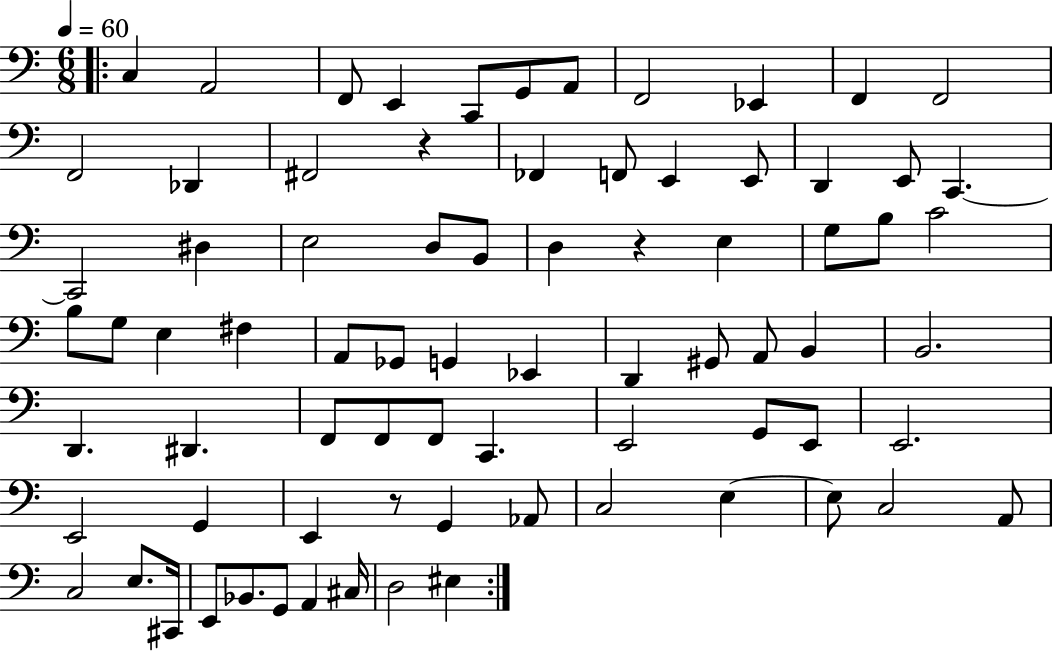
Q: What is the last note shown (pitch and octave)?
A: E#3